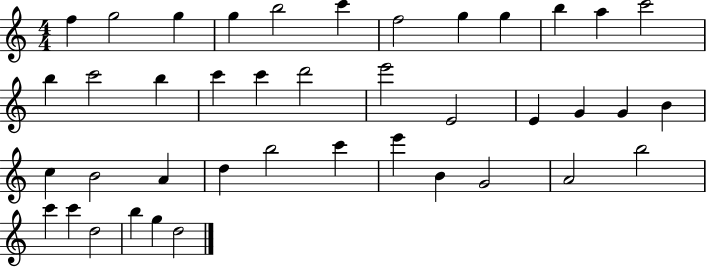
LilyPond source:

{
  \clef treble
  \numericTimeSignature
  \time 4/4
  \key c \major
  f''4 g''2 g''4 | g''4 b''2 c'''4 | f''2 g''4 g''4 | b''4 a''4 c'''2 | \break b''4 c'''2 b''4 | c'''4 c'''4 d'''2 | e'''2 e'2 | e'4 g'4 g'4 b'4 | \break c''4 b'2 a'4 | d''4 b''2 c'''4 | e'''4 b'4 g'2 | a'2 b''2 | \break c'''4 c'''4 d''2 | b''4 g''4 d''2 | \bar "|."
}